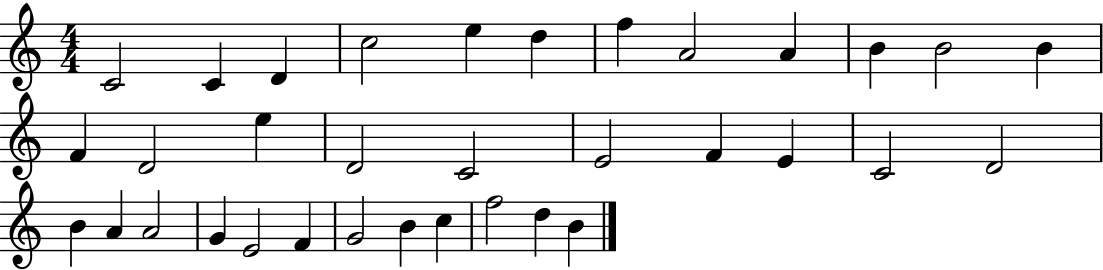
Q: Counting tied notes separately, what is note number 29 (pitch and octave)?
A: G4